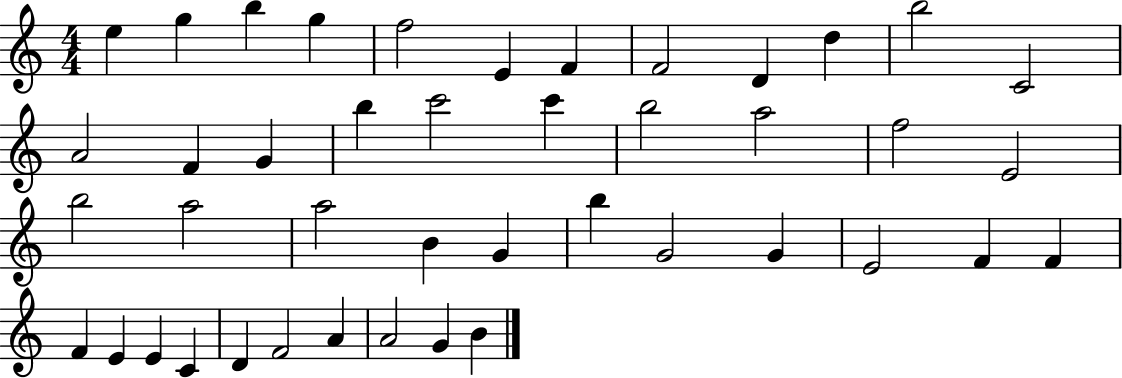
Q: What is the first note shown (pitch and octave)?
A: E5